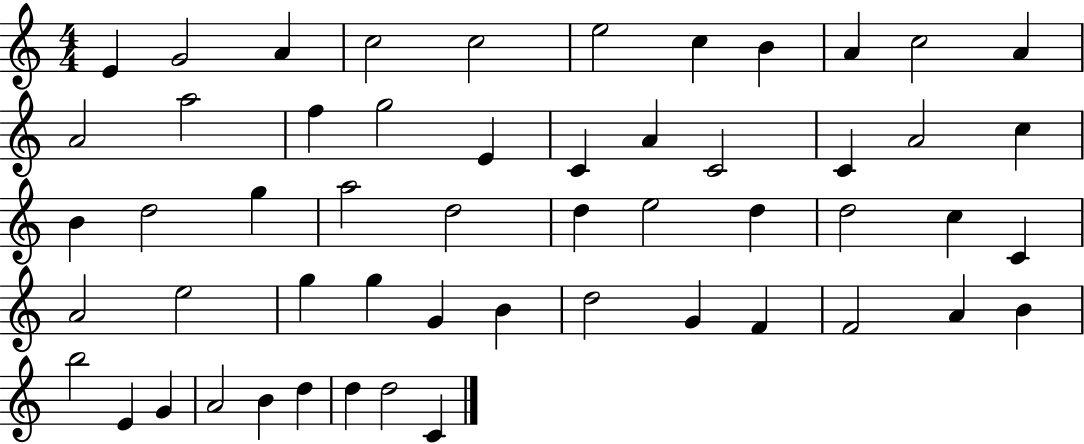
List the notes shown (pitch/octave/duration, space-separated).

E4/q G4/h A4/q C5/h C5/h E5/h C5/q B4/q A4/q C5/h A4/q A4/h A5/h F5/q G5/h E4/q C4/q A4/q C4/h C4/q A4/h C5/q B4/q D5/h G5/q A5/h D5/h D5/q E5/h D5/q D5/h C5/q C4/q A4/h E5/h G5/q G5/q G4/q B4/q D5/h G4/q F4/q F4/h A4/q B4/q B5/h E4/q G4/q A4/h B4/q D5/q D5/q D5/h C4/q